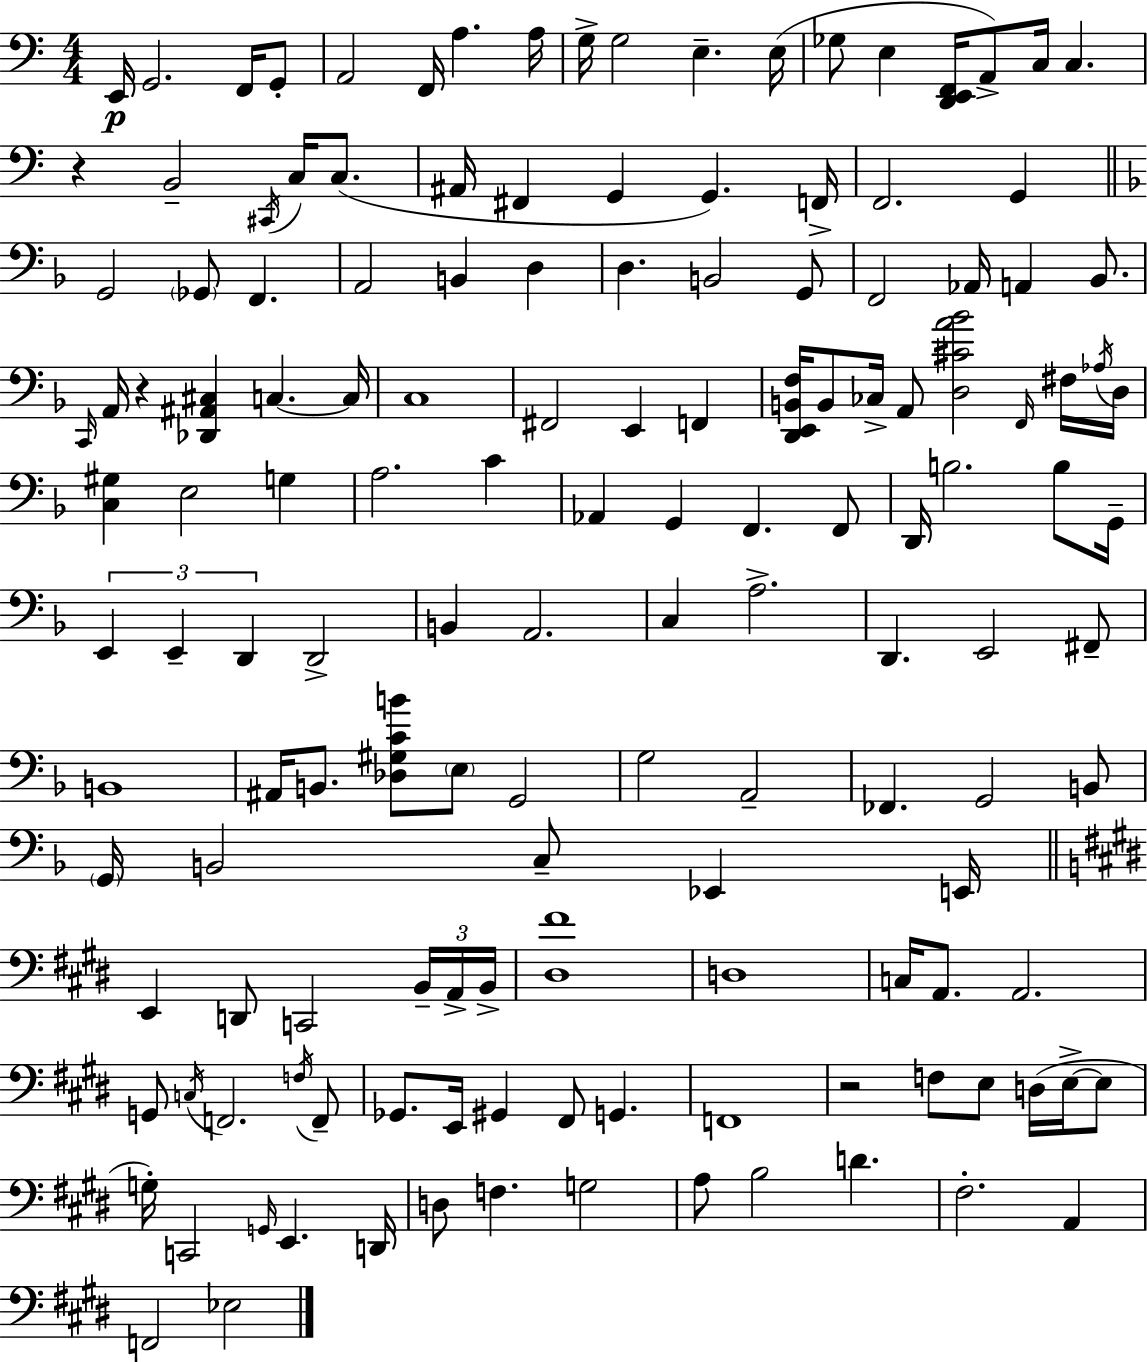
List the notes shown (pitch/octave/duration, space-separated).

E2/s G2/h. F2/s G2/e A2/h F2/s A3/q. A3/s G3/s G3/h E3/q. E3/s Gb3/e E3/q [D2,E2,F2]/s A2/e C3/s C3/q. R/q B2/h {C#2/s} C3/s C3/e. A#2/s F#2/q G2/q G2/q. F2/s F2/h. G2/q G2/h Gb2/e F2/q. A2/h B2/q D3/q D3/q. B2/h G2/e F2/h Ab2/s A2/q Bb2/e. {C2/s} A2/s R/q [Db2,A#2,C#3]/q C3/q. C3/s C3/w F#2/h E2/q F2/q [D2,E2,B2,F3]/s B2/e Cb3/s A2/e [D3,C#4,A4,Bb4]/h {F2/s} F#3/s {Ab3/s} D3/s [C3,G#3]/q E3/h G3/q A3/h. C4/q Ab2/q G2/q F2/q. F2/e D2/s B3/h. B3/e G2/s 3(E2/q E2/q D2/q) D2/h B2/q A2/h. C3/q A3/h. D2/q. E2/h F#2/e B2/w A#2/s B2/e. [Db3,G#3,C4,B4]/e E3/e G2/h G3/h A2/h Fb2/q. G2/h B2/e G2/s B2/h C3/e Eb2/q E2/s E2/q D2/e C2/h 3(B2/s A2/s B2/s) [D#3,F#4]/w D3/w C3/s A2/e. A2/h. G2/e {C3/s} F2/h. {F3/s} F2/e Gb2/e. E2/s G#2/q F#2/e G2/q. F2/w R/h F3/e E3/e D3/s E3/s E3/e G3/s C2/h {G2/s} E2/q. D2/s D3/e F3/q. G3/h A3/e B3/h D4/q. F#3/h. A2/q F2/h Eb3/h